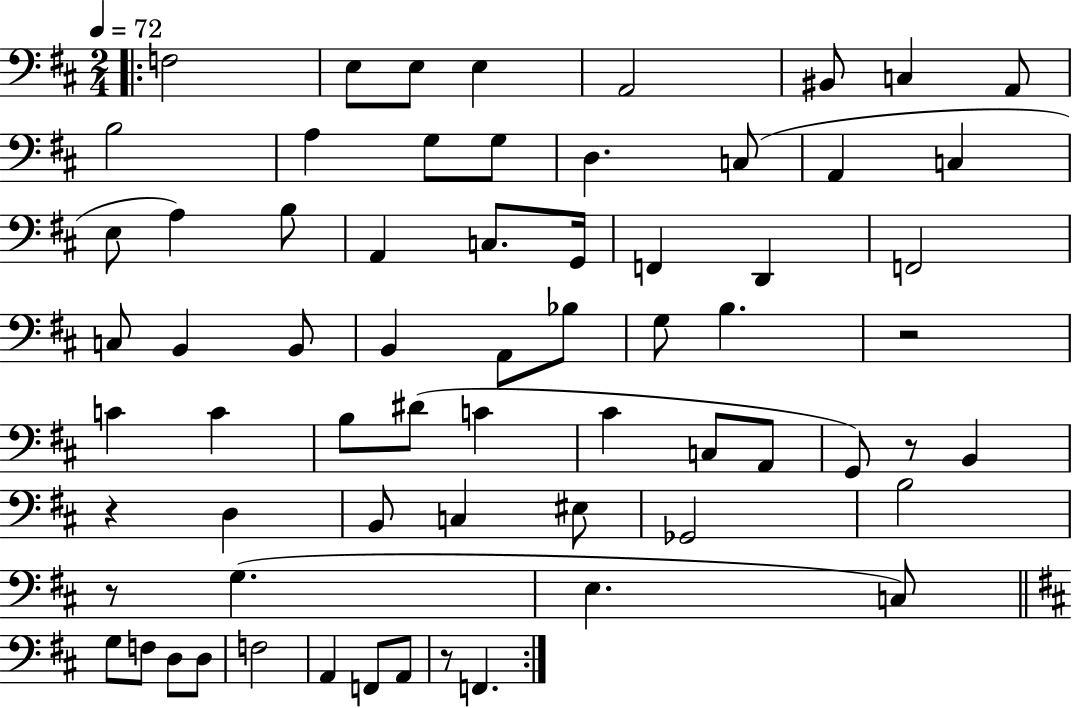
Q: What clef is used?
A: bass